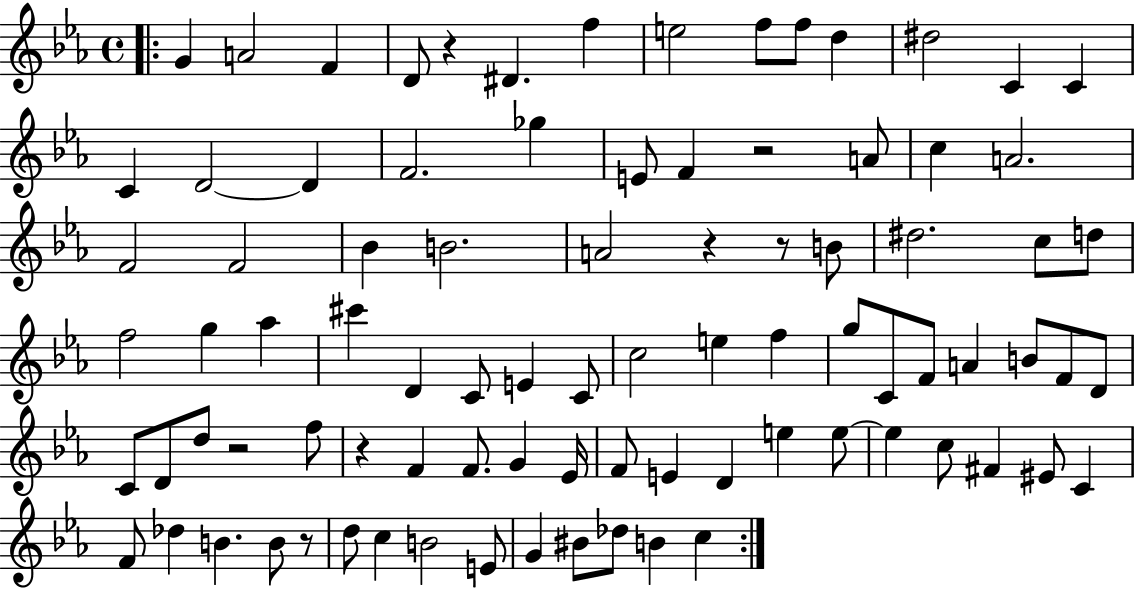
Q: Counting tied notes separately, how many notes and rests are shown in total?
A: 88